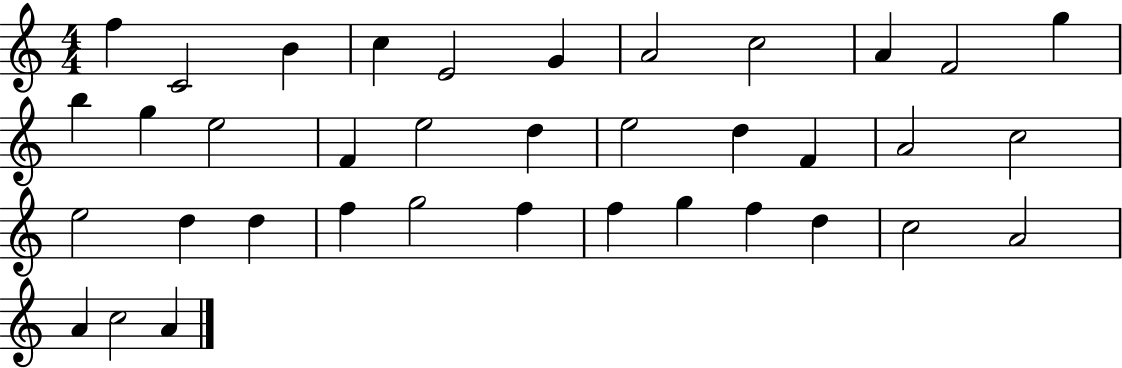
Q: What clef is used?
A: treble